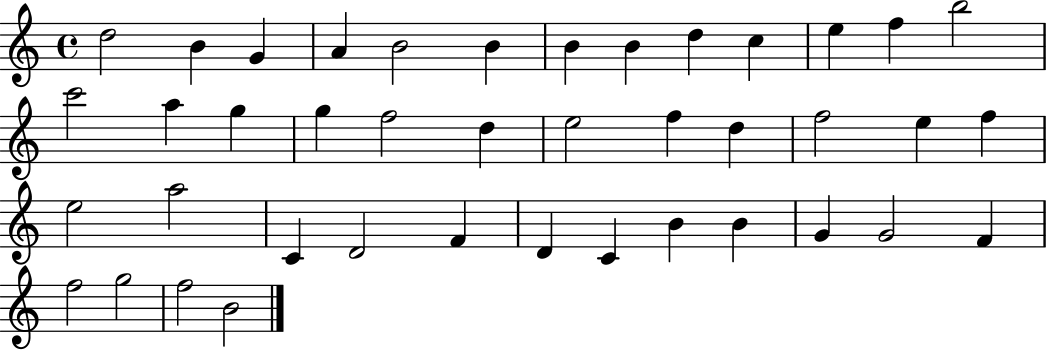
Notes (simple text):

D5/h B4/q G4/q A4/q B4/h B4/q B4/q B4/q D5/q C5/q E5/q F5/q B5/h C6/h A5/q G5/q G5/q F5/h D5/q E5/h F5/q D5/q F5/h E5/q F5/q E5/h A5/h C4/q D4/h F4/q D4/q C4/q B4/q B4/q G4/q G4/h F4/q F5/h G5/h F5/h B4/h